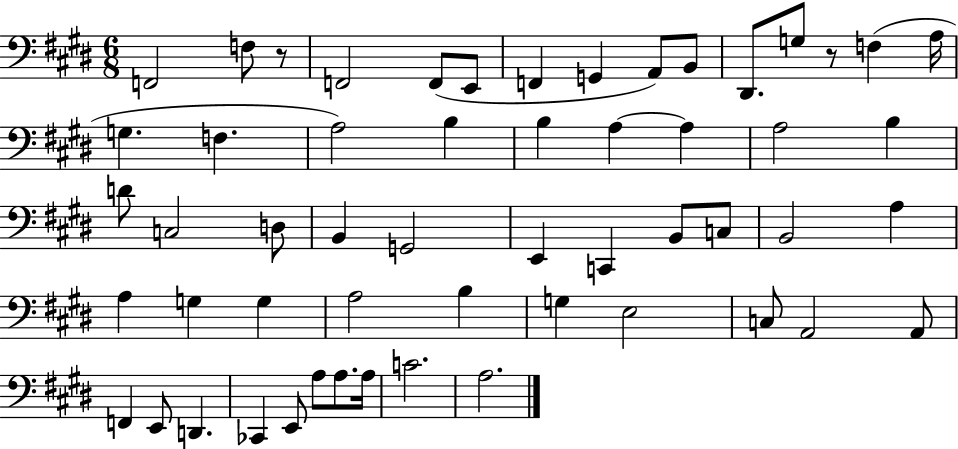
F2/h F3/e R/e F2/h F2/e E2/e F2/q G2/q A2/e B2/e D#2/e. G3/e R/e F3/q A3/s G3/q. F3/q. A3/h B3/q B3/q A3/q A3/q A3/h B3/q D4/e C3/h D3/e B2/q G2/h E2/q C2/q B2/e C3/e B2/h A3/q A3/q G3/q G3/q A3/h B3/q G3/q E3/h C3/e A2/h A2/e F2/q E2/e D2/q. Cb2/q E2/e A3/e A3/e. A3/s C4/h. A3/h.